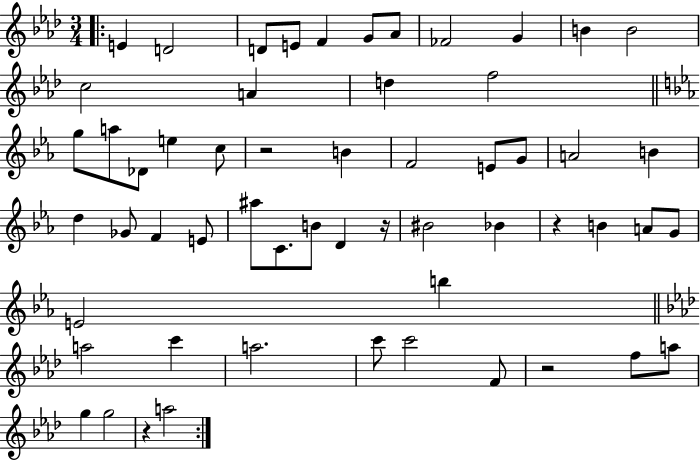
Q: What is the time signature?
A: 3/4